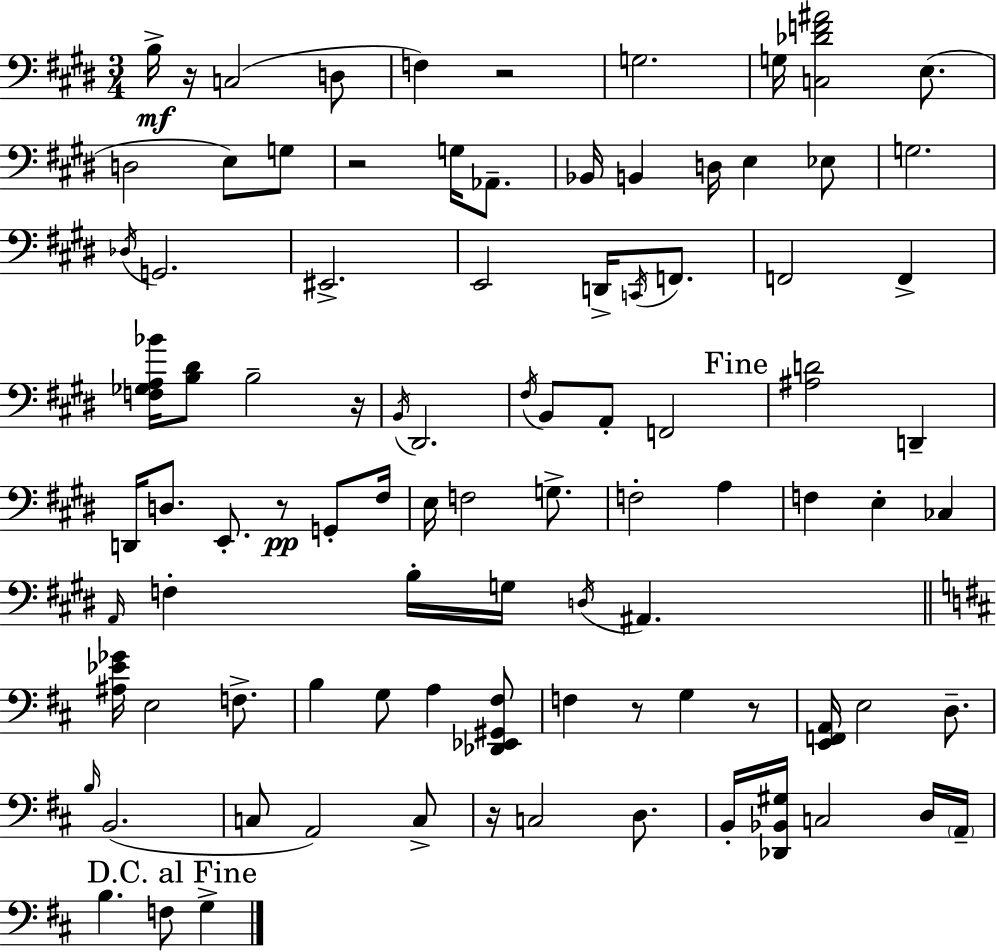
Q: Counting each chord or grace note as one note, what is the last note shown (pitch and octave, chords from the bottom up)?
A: G3